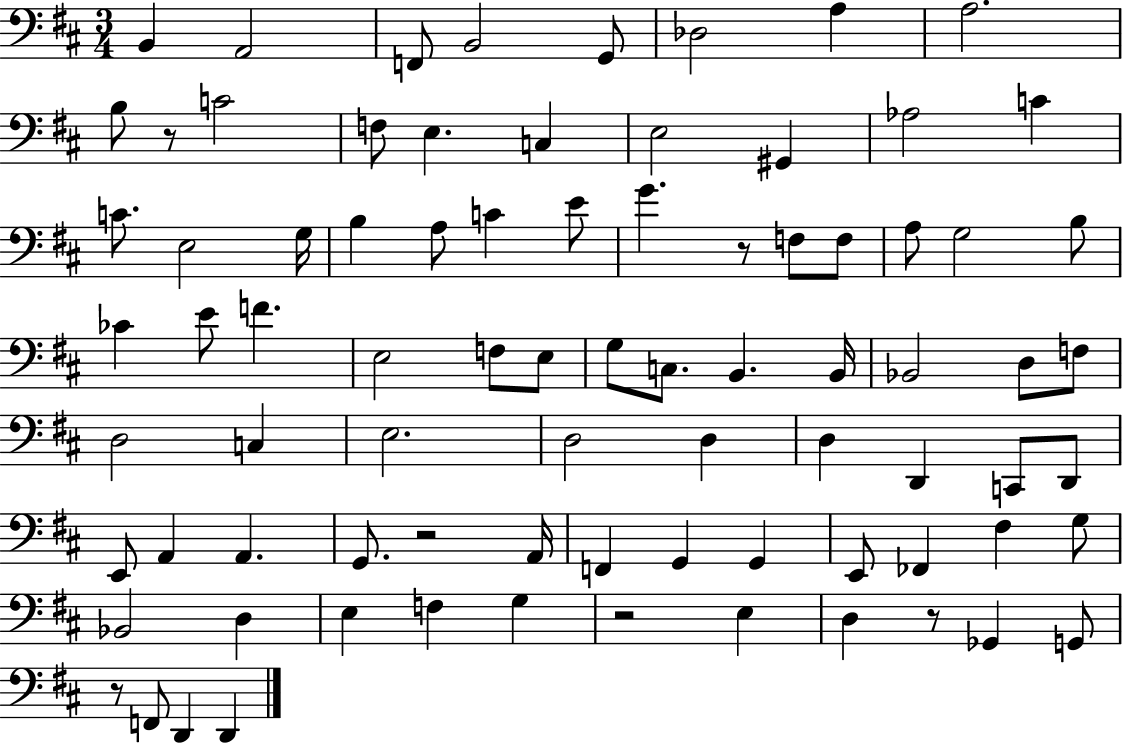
X:1
T:
M:3/4
L:1/8
K:D clef=bass
B,,2 A,,4 | =F,, B,,4 G,, | _D,4 A,2 | A,6 |
B, z =C4 | =F, E,3 =C,2 | E,4 ^G,,2 | _A,4 =C2 |
=C3/2 E,4 G,/2 | B,2 A, =C2 E | G3 z =F, =F, | A, G,4 B, |
_C2 E =F3 | E,4 =F, E, | G, =C,3/2 B,,3 B,,/2 | _B,,4 D, =F, |
D,4 =C,2 | E,6 | D,4 D,2 | D,2 D,,2 =C,, D,, |
E,, A,,2 A,,3 | G,,3/2 z4 A,,/2 | =F,,2 G,,2 G,,2 | E,, _F,,2 ^F,2 G, |
_B,,4 D,2 | E,2 =F,2 G,2 | z4 E,2 | D,2 z _G,,2 =G,, |
z =F,, D,,2 D,,2 |]